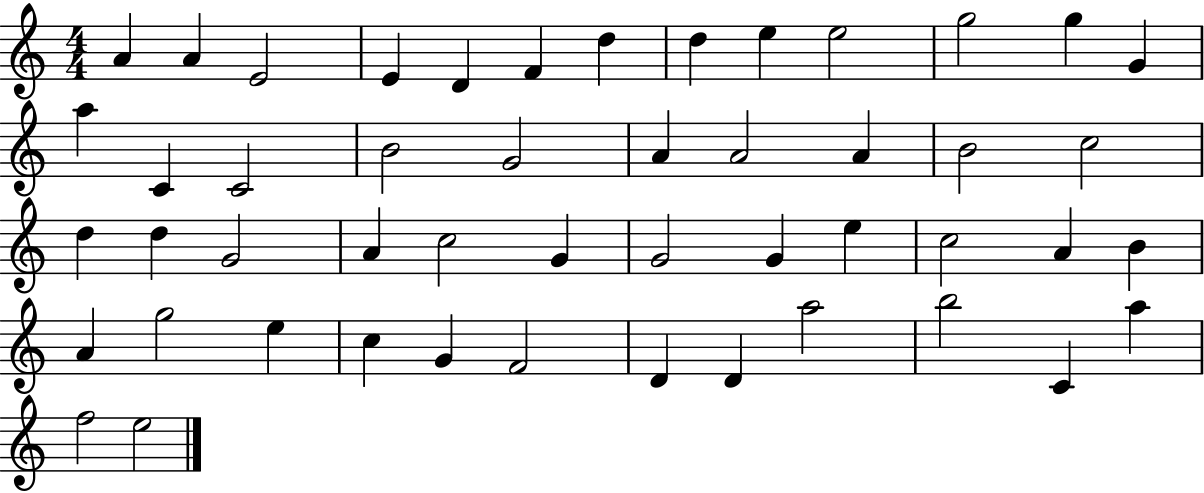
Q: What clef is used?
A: treble